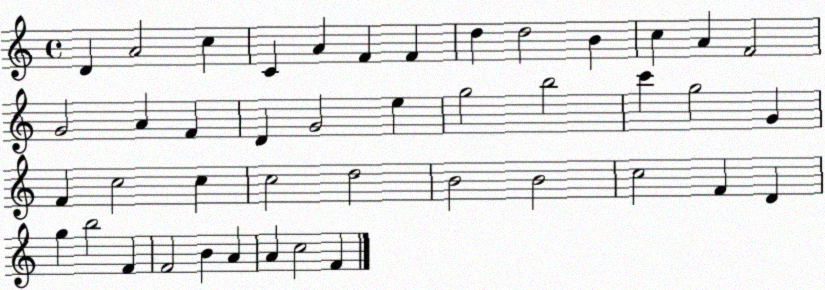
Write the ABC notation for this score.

X:1
T:
M:C
L:1/8
K:C
D2 A4 c2 | C2 A2 F2 F2 | d2 d4 B2 | c2 A2 F4 |
G4 A2 F2 | D2 G4 e2 | g4 b4 | c'2 g4 G2 |
F2 c4 c2 | c4 d4 | B4 B4 | c4 F2 D2 |
g2 b4 F2 | F4 B2 A2 | A2 c4 F2 |]